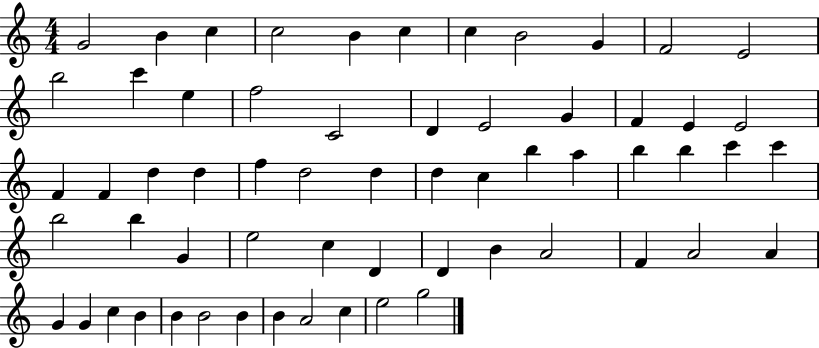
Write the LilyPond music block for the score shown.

{
  \clef treble
  \numericTimeSignature
  \time 4/4
  \key c \major
  g'2 b'4 c''4 | c''2 b'4 c''4 | c''4 b'2 g'4 | f'2 e'2 | \break b''2 c'''4 e''4 | f''2 c'2 | d'4 e'2 g'4 | f'4 e'4 e'2 | \break f'4 f'4 d''4 d''4 | f''4 d''2 d''4 | d''4 c''4 b''4 a''4 | b''4 b''4 c'''4 c'''4 | \break b''2 b''4 g'4 | e''2 c''4 d'4 | d'4 b'4 a'2 | f'4 a'2 a'4 | \break g'4 g'4 c''4 b'4 | b'4 b'2 b'4 | b'4 a'2 c''4 | e''2 g''2 | \break \bar "|."
}